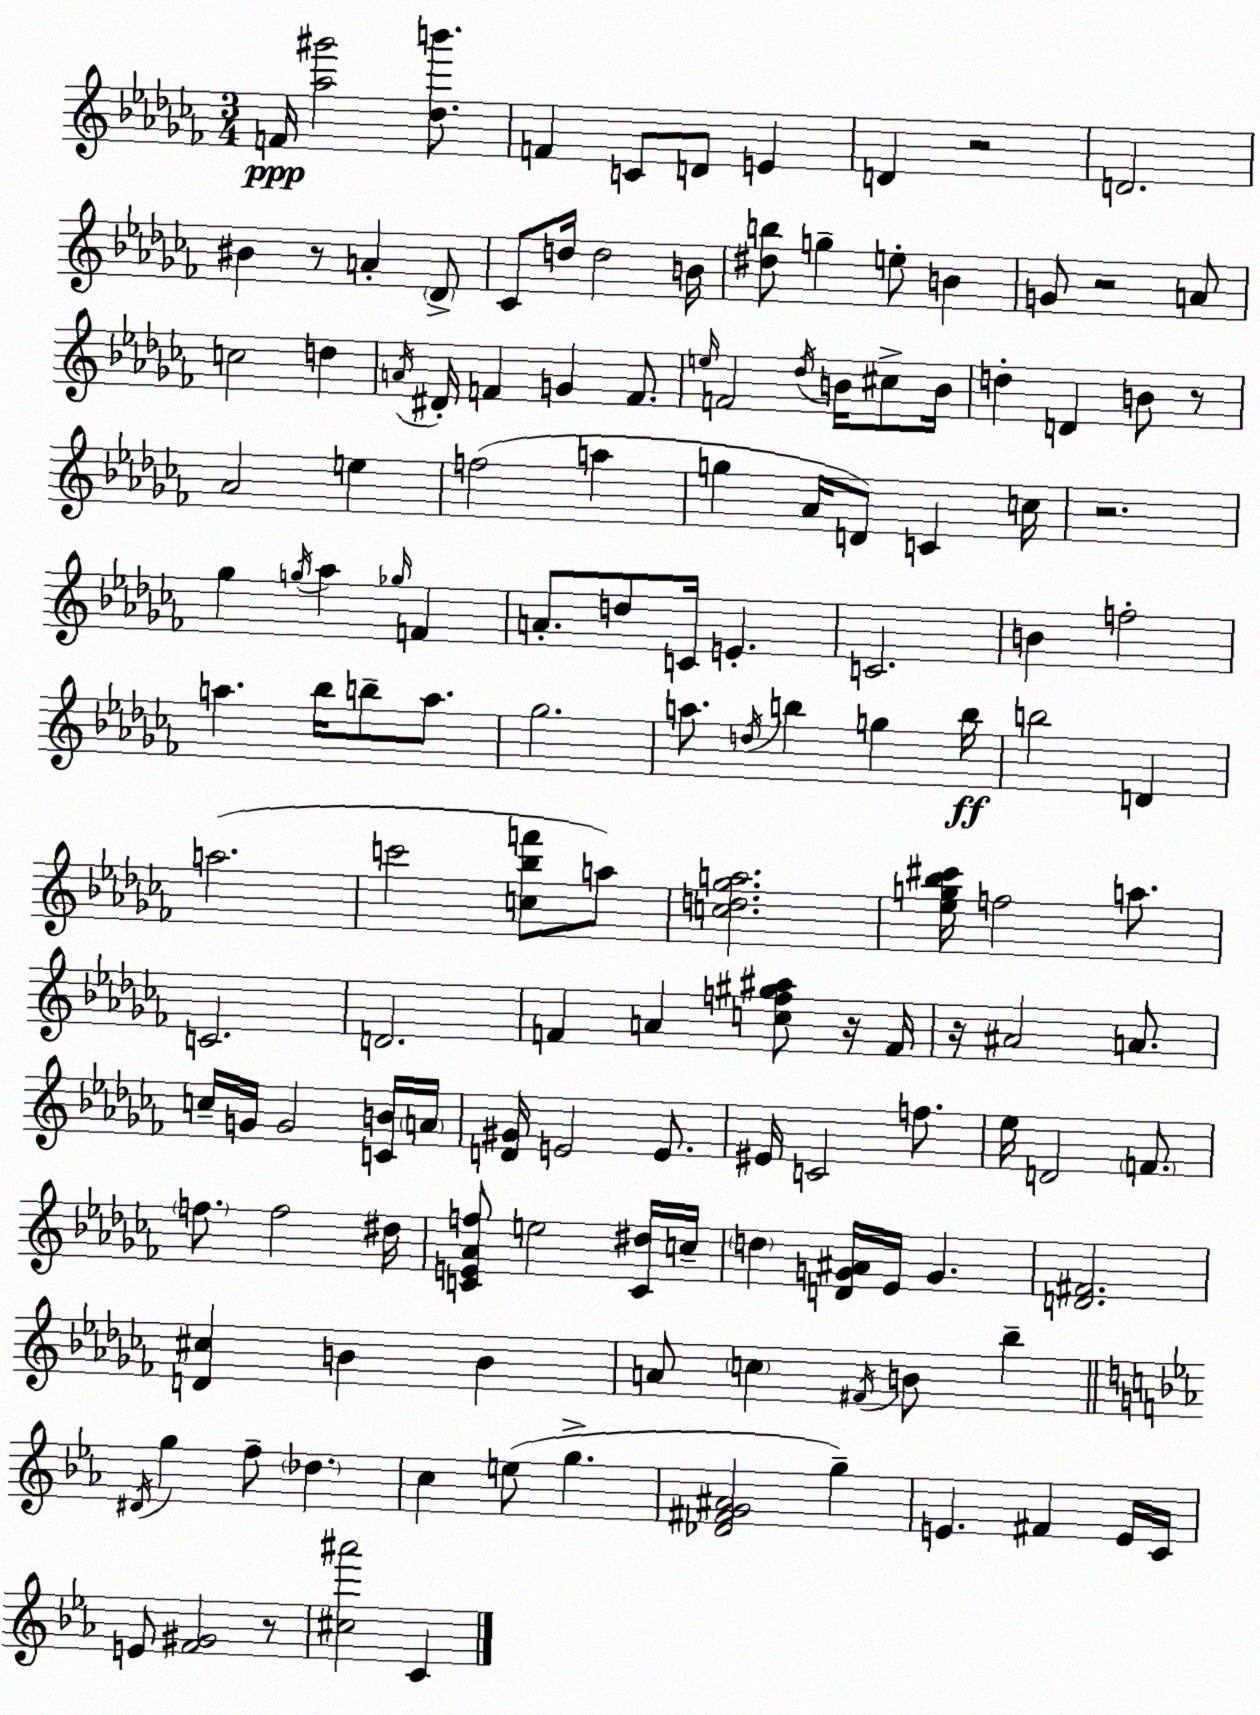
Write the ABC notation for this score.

X:1
T:
M:3/4
L:1/8
K:Abm
!ppp!=F/2 [a^g']4 [d=b']3/2 | =F2 =C =D =E2 | =D2 z4 | =D6 |
^B2 z .=A2 !accent!D | C =d/2 =d4 =B/2 | [^d=b] !tenuto!=g2 .=e =B2 | =G z4 =A |
=c4 =d2 | {/=A/2} .^D/2 =F2 =G2 =F3/2 | {=e/2} =F4 {/d/2} =B/2 !accent!^c =B/2 | .=d2 =D2 =B z |
A4 =e2 | (=f4 =a2 | =g2 A/2 =D) =C2 =c/2 | z6 |
g2 {/=g/2} a2 {_g/2} =F2 | .=A3/2 =d =C/2 .=E3 | =C6 | =B2 .=f4 |
=a3 b/2 !tenuto!=b =a3/2 | g6 | =a3/2 {/=d/2} =b2 =g2 !ff!=b/2 | =b4 =D2 |
(=a6 | =c'4 [=cb=f'] =a) | [=c=dg=a]6 | [e=gb^c']/2 =f4 =a3/2 |
=C6 | =D6 | =F2 =A2 [=c=f^g^a] z/2 =F/2 | z/2 ^A4 =A3/2 |
!tenuto!=c/2 =G/2 =G4 [=C=B]/2 =A/2 | [=D^G]/2 =E4 =E3/2 | ^E/2 =C4 =f3/2 | e/2 =D4 =F3/2 |
=f3/2 =f4 ^d/2 | [=C=EA=f] =e4 [=C^d]/2 !tenuto!=c/2 | =d2 [=D=G^A]/2 E/2 =G3 | [=D^F]6 |
[=D^c]2 =B2 =B2 | =A =c2 {/^F/2} =B !tenuto!_b2 ||
K:Eb
{/^D/2} g2 !tenuto!f _d3 | c2 (=e !accent!g3 | [_D^FG^A]4 !tenuto!g2) | =E3 ^F2 =E/2 C/2 |
=E [F^G]4 z | [^c^a']4 =C2 |]